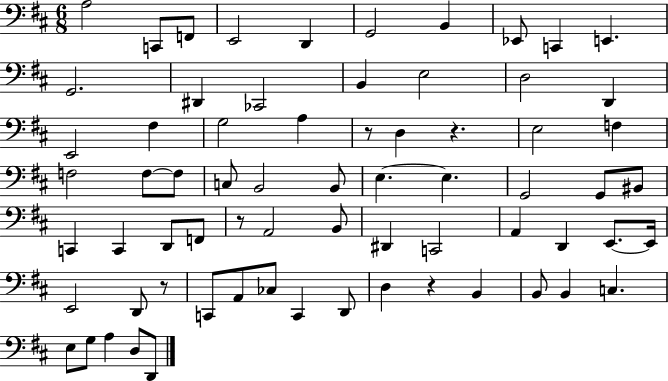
X:1
T:
M:6/8
L:1/8
K:D clef=bass
A,4 =C,, =F,, | E,,4 D,,2 | G,,4 B,,2 | _E,, =C,,2 =E,,3 |
G,,6 | ^D,,2 _C,,4 | B,,2 E,4 | D,4 D,,2 |
E,,4 F,2 | G,4 A,2 | z D,2 z3 | E,4 =F,2 |
=F,4 =F,- =F, | =C, B,,4 B,, | E,3- E,3 | G,,4 G,, ^B,, |
=C,,2 =C,,2 D,, =F,, | z A,,4 B,, | ^D,,2 =C,,4 | A,,2 D,,2 E,,3/2- E,,/2 |
E,,4 D,, z | =C,, A,, _C, =C,,2 D,, | D,2 z2 B,,2 | B,, B,,2 =C,3 |
E, G, A,2 D, D,, |]